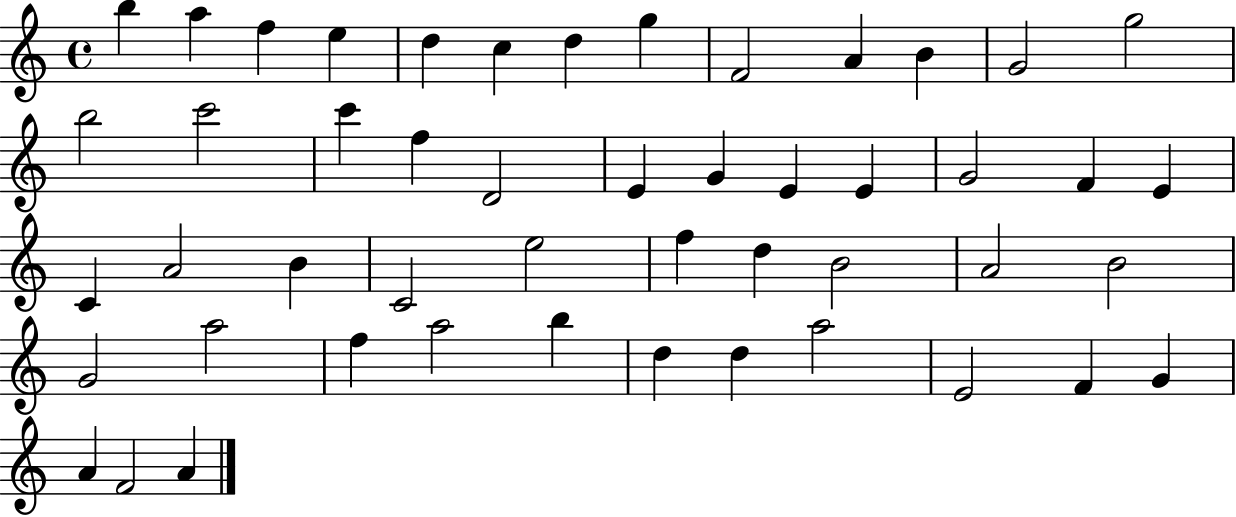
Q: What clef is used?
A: treble